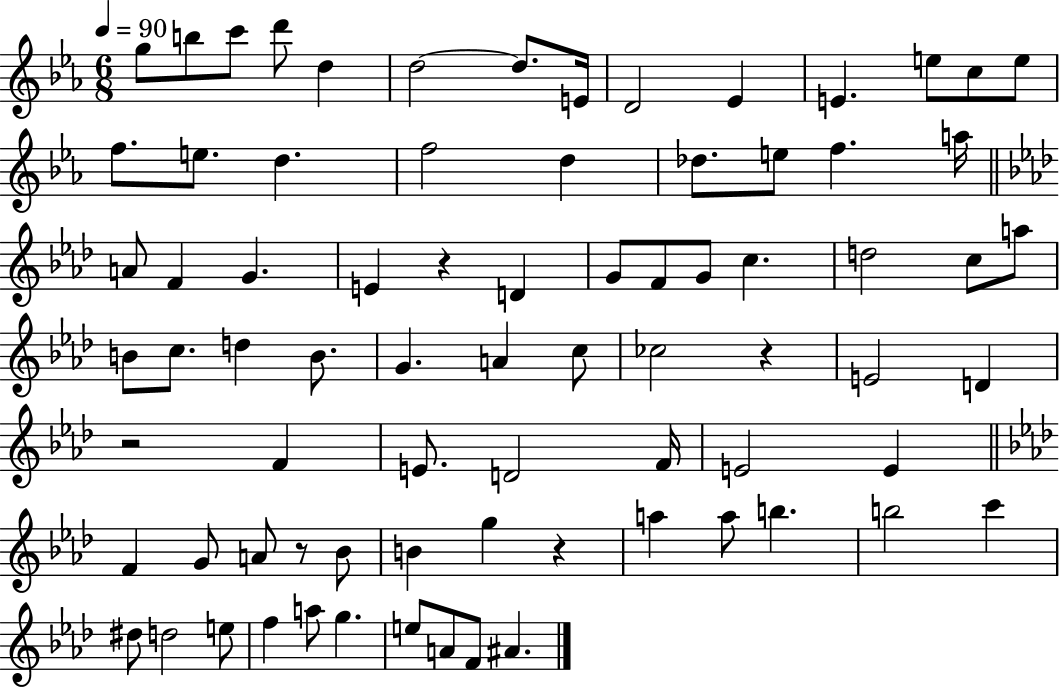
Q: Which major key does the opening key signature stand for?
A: Eb major